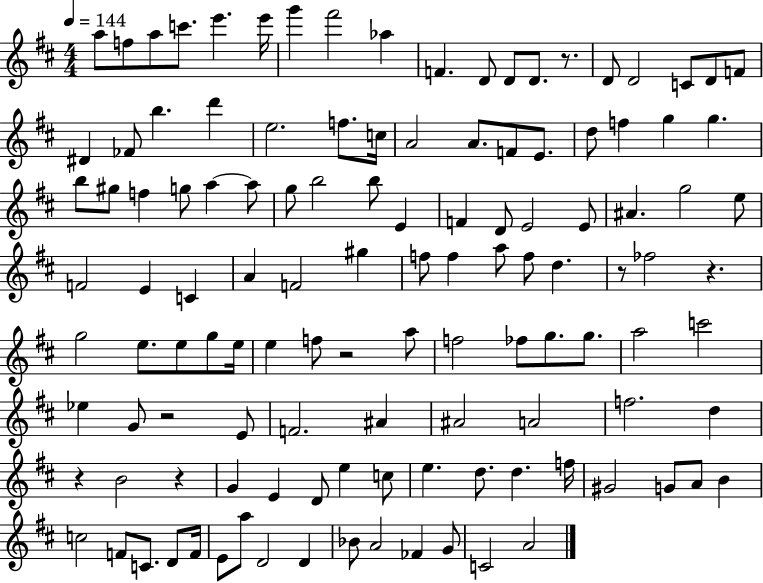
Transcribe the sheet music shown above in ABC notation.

X:1
T:
M:4/4
L:1/8
Q:1/4=144
K:D
a =f a =c'3/2 e'3 e'/2 | g'2 f'4 _a2 | =F3 D D D3/2 z3/2 | D D4 =C D =F |
^D2 _F b3 =d'2 | e6 =f3/2 =c/2 | A4 A3/2 =F E3/2 | d =f2 g2 g3 |
b ^g =f2 =g a2- a | g b4 b E2 | =F2 D E4 E | ^A3 g4 e |
=F4 E2 =C2 | A2 =F4 ^g2 | =f =f2 a =f d3 | z _f4 z3 |
g4 e3/2 e g e/2 | e2 =f z4 a | =f4 _f g3/2 g3/2 | a4 =c'4 |
_e2 G z4 =E | =F6 ^A2 | ^A4 =A4 | =f6 d2 |
z2 B4 z2 | G2 E2 D e2 =c | e3 d3/2 d3 =f/2 | ^G4 =G A B2 |
=c4 =F =C3/2 D =F/2 | E a D4 D2 | _B A4 _F2 G | =C4 A4 |]